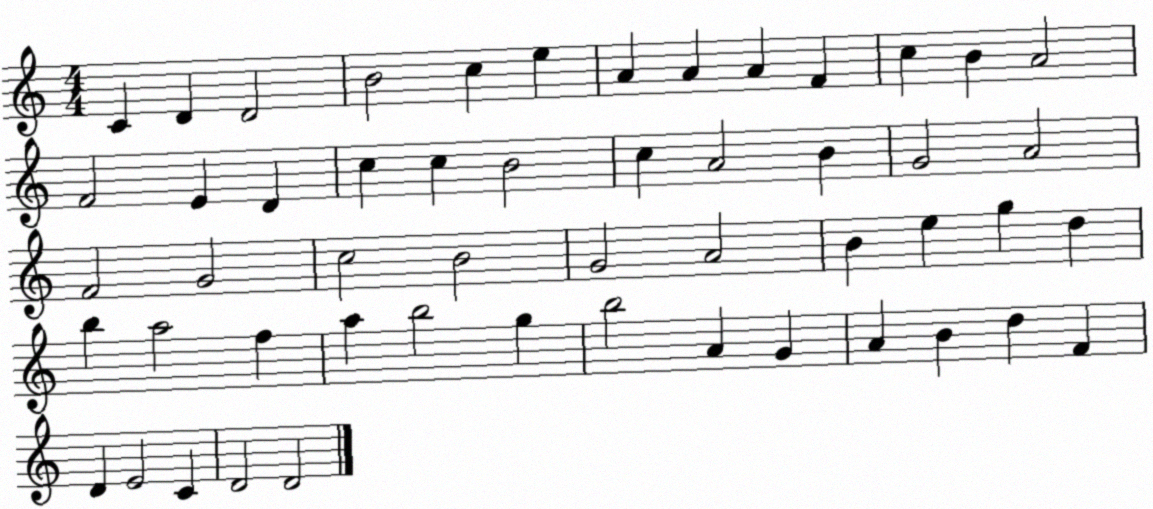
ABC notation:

X:1
T:
M:4/4
L:1/8
K:C
C2 D2 D4 | B4 c2 e2 | A2 A2 A2 F2 | c2 B2 A4 |
F4 E2 D2 | c2 c2 B4 | c2 A4 B2 | G4 A4 |
F4 G4 | c4 B4 | G4 A4 | B2 e2 g2 d2 |
b2 a4 f2 | a2 b4 g2 | b4 A2 G2 | A2 B2 d2 F2 |
D2 E4 C2 | D4 D4 |]